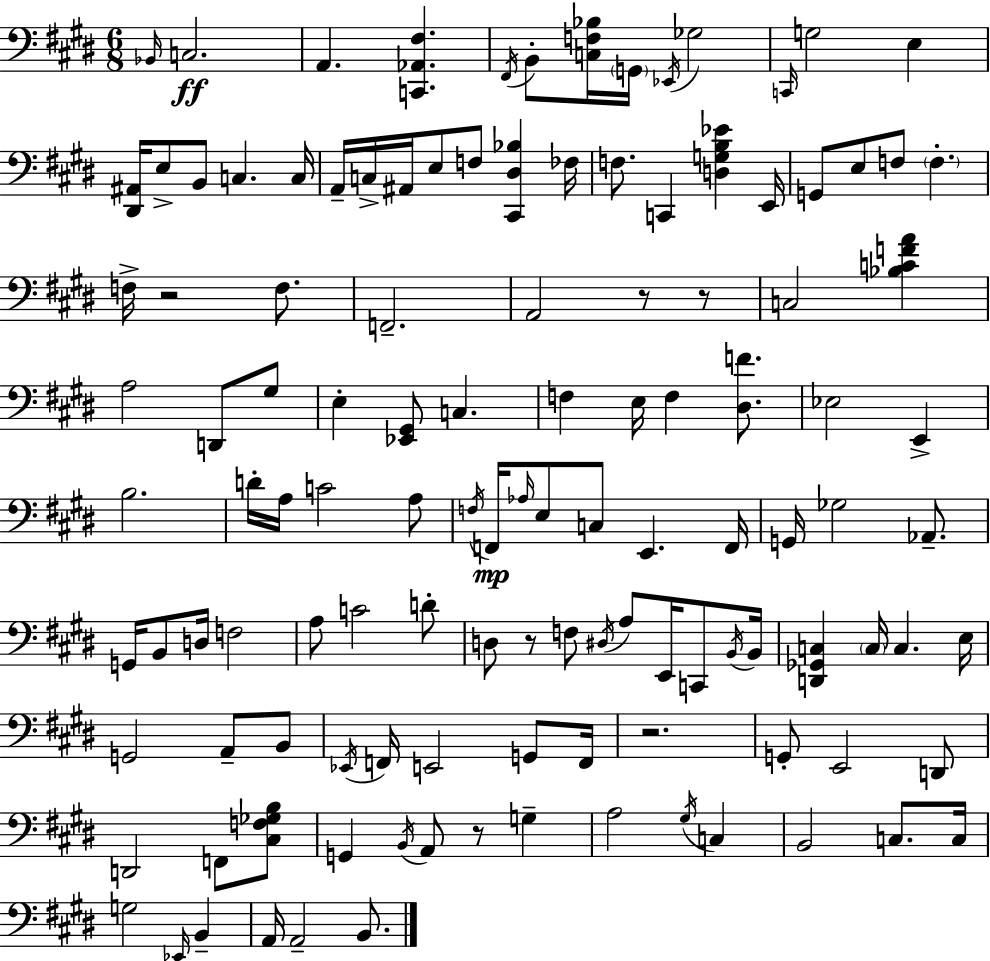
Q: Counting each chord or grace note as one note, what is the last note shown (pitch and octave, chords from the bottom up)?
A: B2